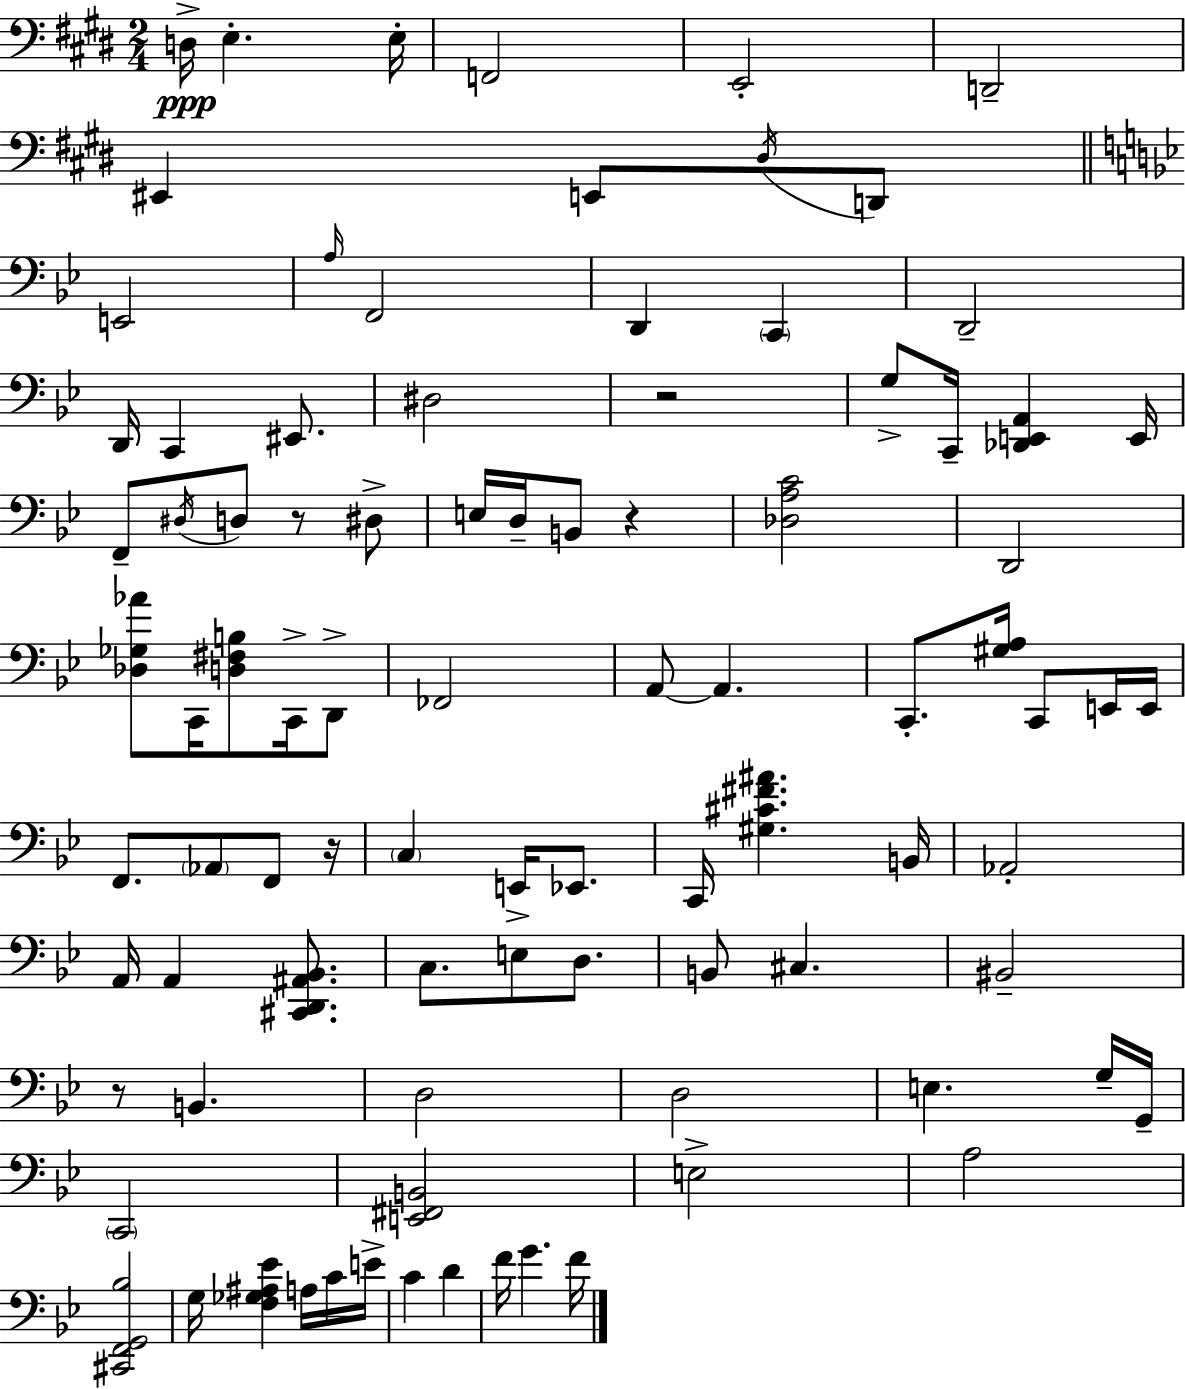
X:1
T:
M:2/4
L:1/8
K:E clef=bass
!ppp!!accent!=D,/2 .E,3 .E,/2 | =F,,4 | .E,,4 | !tenuto!=D,,4 |
^E,,2 =E,, {/D,/2} =D,, ||
K:Bb clef=bass
=E,,4 | {A,/2} F,,4 | D,,2 C,,2 | !tenuto!D,,4 |
D,,/2 C,,2 ^E,,3/2 | ^D,4 | z4 | !accent!G, !tenuto!C,,/2 [_D,,=E,,A,,]2 =E,,/2 |
!tenuto!F,, {/^D,/2} =D, z !accent!^D, | =E,/2 !tenuto!D,/2 =B,, z2 | [_D,A,C]4 | D,,4 |
[_D,_G,_A] C,,/2 [=D,^F,=B,] !accent!C,,/2 !accent!=D,, | _F,,4 | A,,- A,,3 | .C,,3/2 [^G,A,]/2 C,, =E,,/2 =E,,/2 |
F,,3/2 _A,, F,, z/2 | C,2 !accent!=E,,/2 _E,,3/2 | C,,/2 [^G,^C^F^A]3 =B,,/2 | ._A,,4 |
A,,/2 A,,2 [^C,,D,,^A,,B,,]3/2 | C,3/2 =E, D,3/2 | =B,, ^C,3 | !tenuto!^B,,4 |
z =B,,3 | D,4 | D,4 | =E,3 !tenuto!G,/2 !tenuto!G,,/2 |
C,,4 | [=E,,^F,,=B,,]4 | !accent!=E,4 | A,4 |
[^C,,F,,G,,B,]4 | G,/2 [F,_G,^A,E]2 =A,/2 C/2 !accent!=E/2 | C2 D2 | F/2 G3 F/2 |]